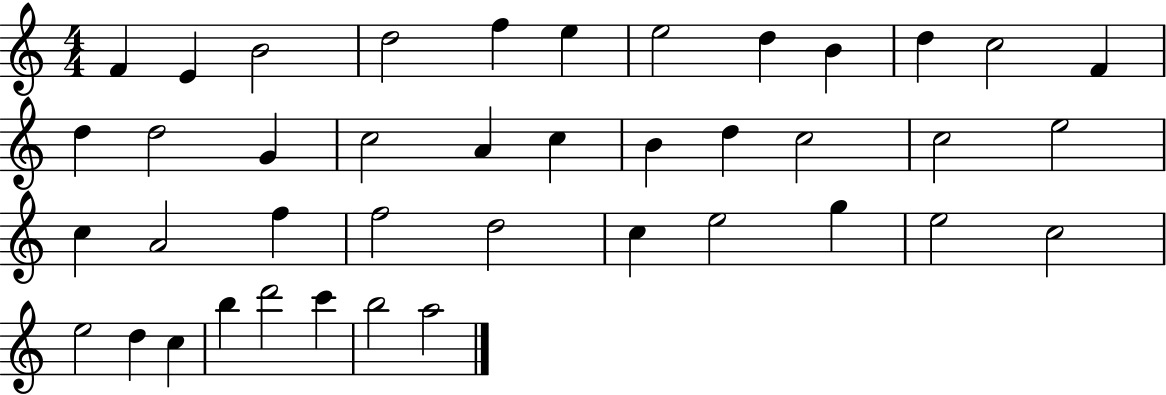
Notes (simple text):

F4/q E4/q B4/h D5/h F5/q E5/q E5/h D5/q B4/q D5/q C5/h F4/q D5/q D5/h G4/q C5/h A4/q C5/q B4/q D5/q C5/h C5/h E5/h C5/q A4/h F5/q F5/h D5/h C5/q E5/h G5/q E5/h C5/h E5/h D5/q C5/q B5/q D6/h C6/q B5/h A5/h